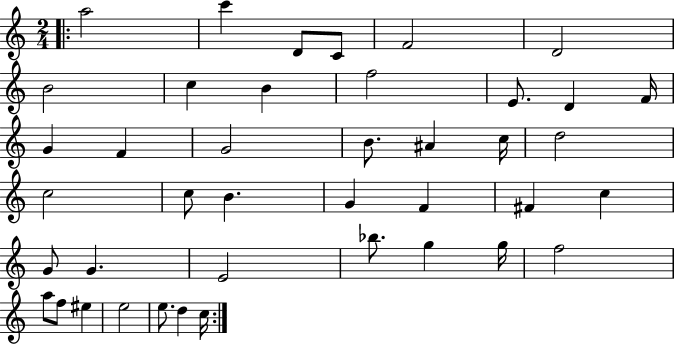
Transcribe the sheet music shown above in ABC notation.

X:1
T:
M:2/4
L:1/8
K:C
|: a4 | c'2 D C | F4 | D4 |
B4 | c2 B2 | f4 | E3/2 D2 F/2 |
G2 F2 | G4 | B3/2 ^A2 c/2 | d4 |
c4 | c B3 | G2 F2 | ^F2 c2 |
G G3 | E4 | _b3/2 g2 g/2 | f4 |
a f ^e2 | e4 | e3/2 d2 c/2 :|